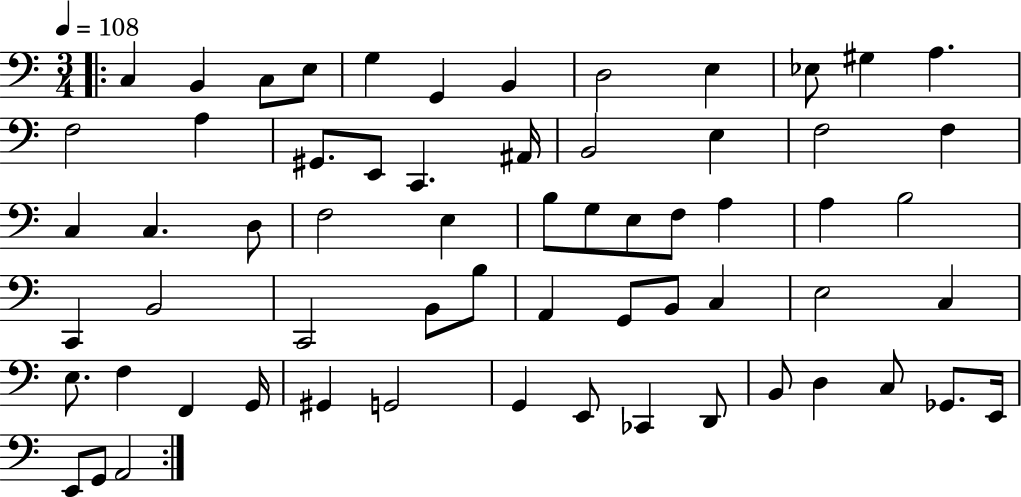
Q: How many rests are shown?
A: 0